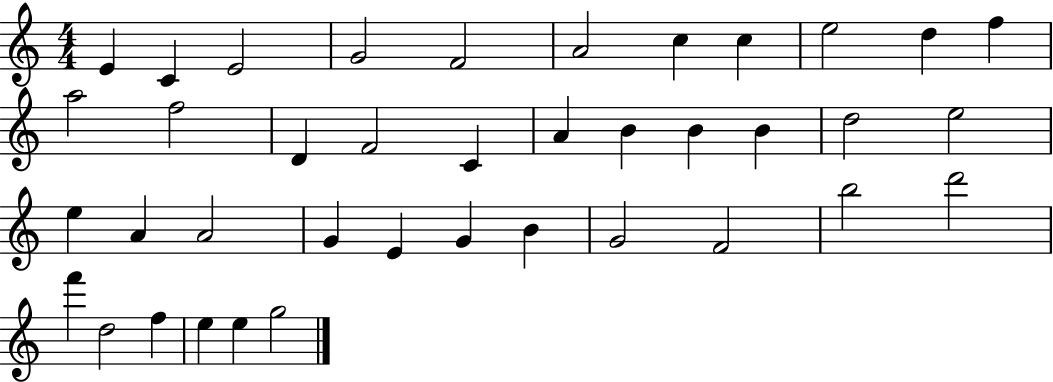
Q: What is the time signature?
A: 4/4